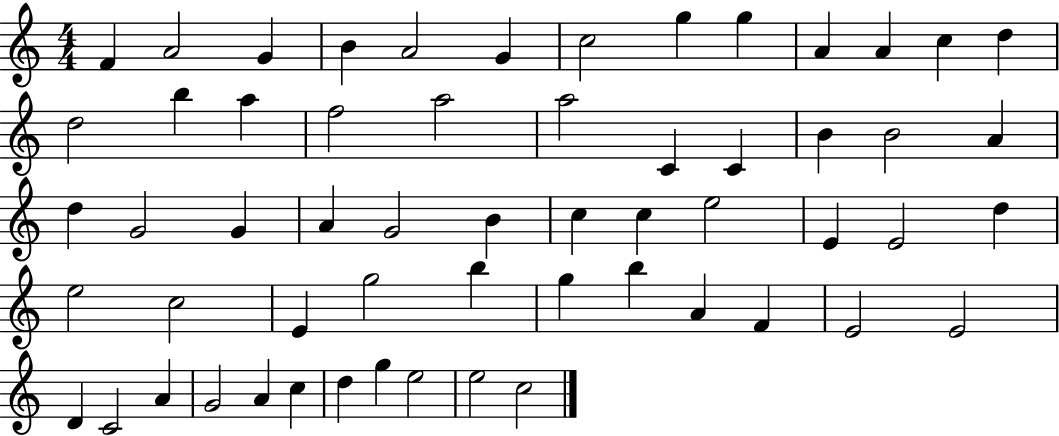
X:1
T:
M:4/4
L:1/8
K:C
F2 A4 G2 | B2 A4 G2 | c4 g2 g2 | A2 A2 c2 d2 |
d4 b2 a2 | f4 a4 | a4 C2 C2 | B2 B4 A2 |
d2 G4 G2 | A2 G4 B2 | c2 c2 e4 | E2 E4 d2 |
e4 c4 | E2 g4 b2 | g2 b2 A2 F2 | E4 E4 |
D2 C4 A2 | G4 A2 c2 | d2 g2 e4 | e4 c4 |]